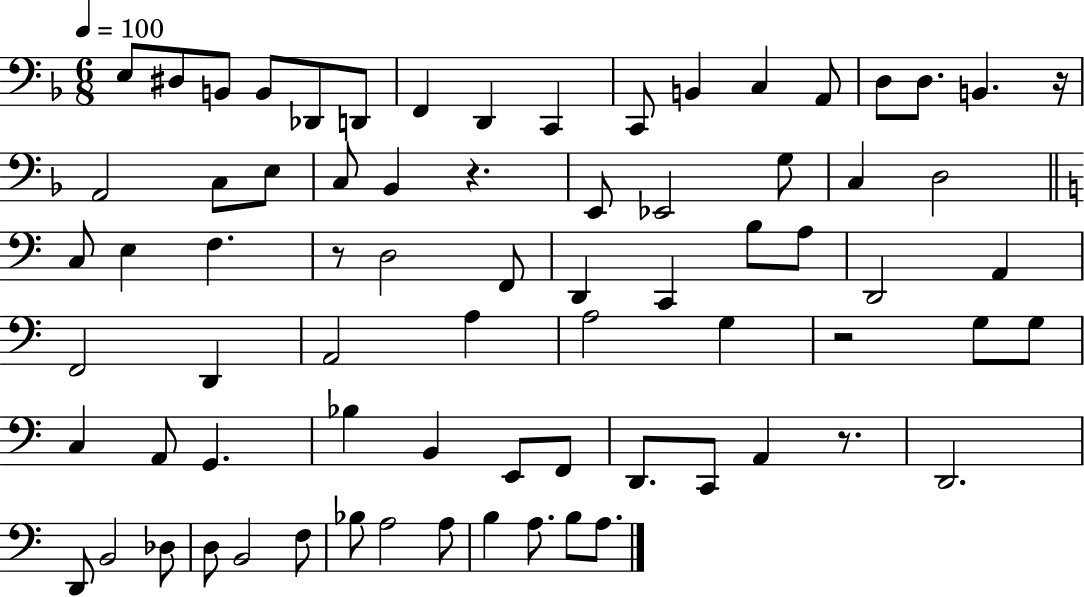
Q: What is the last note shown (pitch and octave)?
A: A3